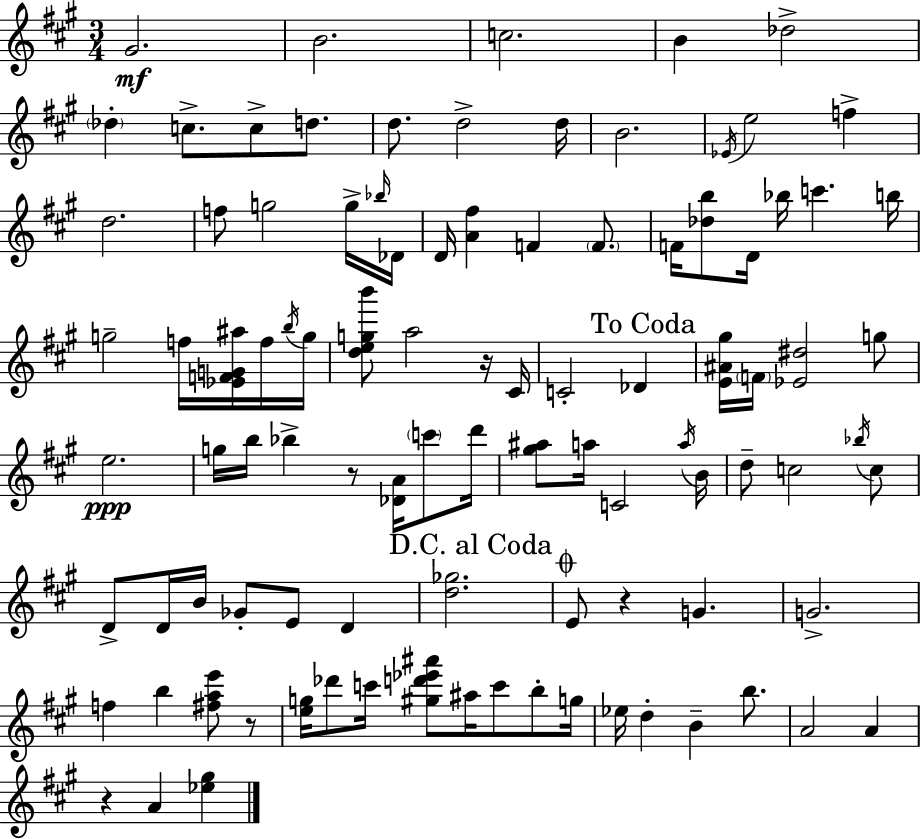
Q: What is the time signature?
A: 3/4